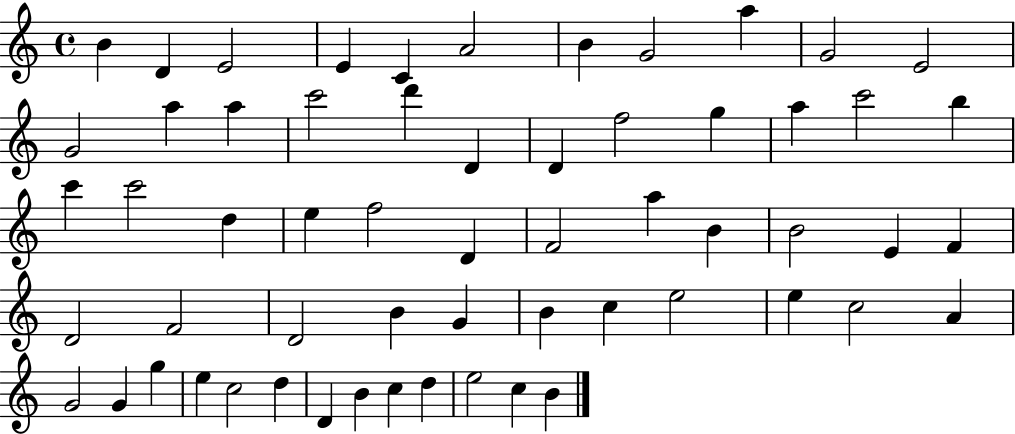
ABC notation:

X:1
T:
M:C
L:1/8
K:C
B2 D2 E4 | E2 C2 A4 | B2 G4 a2 | G4 E4 |
G4 a2 a2 | c'4 d'2 D2 | D2 f4 g2 | a2 c'4 b2 |
c'2 c'4 d2 | e2 f4 D2 | F4 a2 B2 | B4 E2 F2 |
D4 F4 | D4 B2 G2 | B2 c2 e4 | e2 c4 A2 |
G4 G2 g2 | e2 c4 d2 | D2 B2 c2 d2 | e4 c2 B2 |]